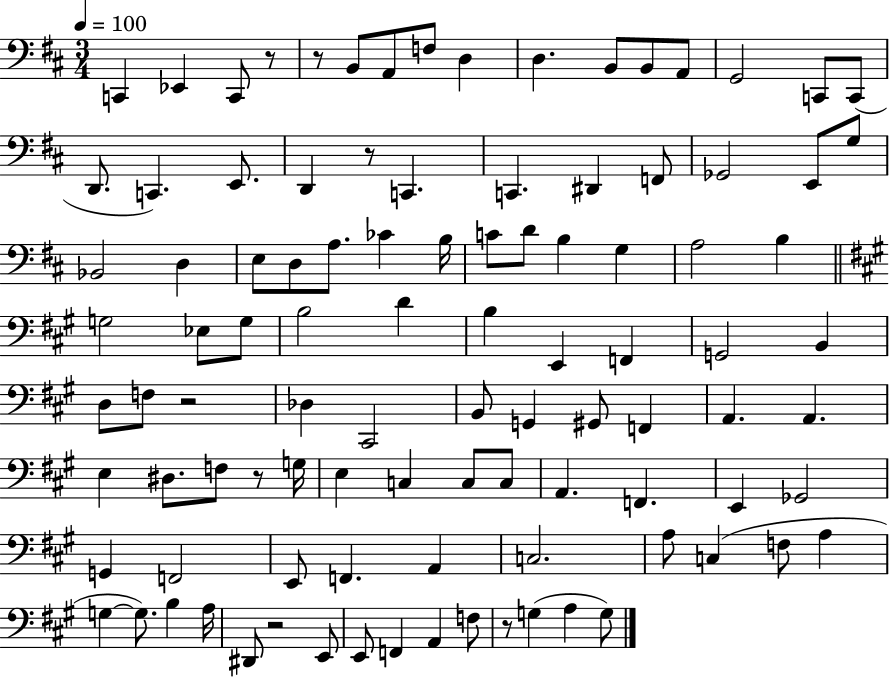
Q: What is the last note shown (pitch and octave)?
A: G3